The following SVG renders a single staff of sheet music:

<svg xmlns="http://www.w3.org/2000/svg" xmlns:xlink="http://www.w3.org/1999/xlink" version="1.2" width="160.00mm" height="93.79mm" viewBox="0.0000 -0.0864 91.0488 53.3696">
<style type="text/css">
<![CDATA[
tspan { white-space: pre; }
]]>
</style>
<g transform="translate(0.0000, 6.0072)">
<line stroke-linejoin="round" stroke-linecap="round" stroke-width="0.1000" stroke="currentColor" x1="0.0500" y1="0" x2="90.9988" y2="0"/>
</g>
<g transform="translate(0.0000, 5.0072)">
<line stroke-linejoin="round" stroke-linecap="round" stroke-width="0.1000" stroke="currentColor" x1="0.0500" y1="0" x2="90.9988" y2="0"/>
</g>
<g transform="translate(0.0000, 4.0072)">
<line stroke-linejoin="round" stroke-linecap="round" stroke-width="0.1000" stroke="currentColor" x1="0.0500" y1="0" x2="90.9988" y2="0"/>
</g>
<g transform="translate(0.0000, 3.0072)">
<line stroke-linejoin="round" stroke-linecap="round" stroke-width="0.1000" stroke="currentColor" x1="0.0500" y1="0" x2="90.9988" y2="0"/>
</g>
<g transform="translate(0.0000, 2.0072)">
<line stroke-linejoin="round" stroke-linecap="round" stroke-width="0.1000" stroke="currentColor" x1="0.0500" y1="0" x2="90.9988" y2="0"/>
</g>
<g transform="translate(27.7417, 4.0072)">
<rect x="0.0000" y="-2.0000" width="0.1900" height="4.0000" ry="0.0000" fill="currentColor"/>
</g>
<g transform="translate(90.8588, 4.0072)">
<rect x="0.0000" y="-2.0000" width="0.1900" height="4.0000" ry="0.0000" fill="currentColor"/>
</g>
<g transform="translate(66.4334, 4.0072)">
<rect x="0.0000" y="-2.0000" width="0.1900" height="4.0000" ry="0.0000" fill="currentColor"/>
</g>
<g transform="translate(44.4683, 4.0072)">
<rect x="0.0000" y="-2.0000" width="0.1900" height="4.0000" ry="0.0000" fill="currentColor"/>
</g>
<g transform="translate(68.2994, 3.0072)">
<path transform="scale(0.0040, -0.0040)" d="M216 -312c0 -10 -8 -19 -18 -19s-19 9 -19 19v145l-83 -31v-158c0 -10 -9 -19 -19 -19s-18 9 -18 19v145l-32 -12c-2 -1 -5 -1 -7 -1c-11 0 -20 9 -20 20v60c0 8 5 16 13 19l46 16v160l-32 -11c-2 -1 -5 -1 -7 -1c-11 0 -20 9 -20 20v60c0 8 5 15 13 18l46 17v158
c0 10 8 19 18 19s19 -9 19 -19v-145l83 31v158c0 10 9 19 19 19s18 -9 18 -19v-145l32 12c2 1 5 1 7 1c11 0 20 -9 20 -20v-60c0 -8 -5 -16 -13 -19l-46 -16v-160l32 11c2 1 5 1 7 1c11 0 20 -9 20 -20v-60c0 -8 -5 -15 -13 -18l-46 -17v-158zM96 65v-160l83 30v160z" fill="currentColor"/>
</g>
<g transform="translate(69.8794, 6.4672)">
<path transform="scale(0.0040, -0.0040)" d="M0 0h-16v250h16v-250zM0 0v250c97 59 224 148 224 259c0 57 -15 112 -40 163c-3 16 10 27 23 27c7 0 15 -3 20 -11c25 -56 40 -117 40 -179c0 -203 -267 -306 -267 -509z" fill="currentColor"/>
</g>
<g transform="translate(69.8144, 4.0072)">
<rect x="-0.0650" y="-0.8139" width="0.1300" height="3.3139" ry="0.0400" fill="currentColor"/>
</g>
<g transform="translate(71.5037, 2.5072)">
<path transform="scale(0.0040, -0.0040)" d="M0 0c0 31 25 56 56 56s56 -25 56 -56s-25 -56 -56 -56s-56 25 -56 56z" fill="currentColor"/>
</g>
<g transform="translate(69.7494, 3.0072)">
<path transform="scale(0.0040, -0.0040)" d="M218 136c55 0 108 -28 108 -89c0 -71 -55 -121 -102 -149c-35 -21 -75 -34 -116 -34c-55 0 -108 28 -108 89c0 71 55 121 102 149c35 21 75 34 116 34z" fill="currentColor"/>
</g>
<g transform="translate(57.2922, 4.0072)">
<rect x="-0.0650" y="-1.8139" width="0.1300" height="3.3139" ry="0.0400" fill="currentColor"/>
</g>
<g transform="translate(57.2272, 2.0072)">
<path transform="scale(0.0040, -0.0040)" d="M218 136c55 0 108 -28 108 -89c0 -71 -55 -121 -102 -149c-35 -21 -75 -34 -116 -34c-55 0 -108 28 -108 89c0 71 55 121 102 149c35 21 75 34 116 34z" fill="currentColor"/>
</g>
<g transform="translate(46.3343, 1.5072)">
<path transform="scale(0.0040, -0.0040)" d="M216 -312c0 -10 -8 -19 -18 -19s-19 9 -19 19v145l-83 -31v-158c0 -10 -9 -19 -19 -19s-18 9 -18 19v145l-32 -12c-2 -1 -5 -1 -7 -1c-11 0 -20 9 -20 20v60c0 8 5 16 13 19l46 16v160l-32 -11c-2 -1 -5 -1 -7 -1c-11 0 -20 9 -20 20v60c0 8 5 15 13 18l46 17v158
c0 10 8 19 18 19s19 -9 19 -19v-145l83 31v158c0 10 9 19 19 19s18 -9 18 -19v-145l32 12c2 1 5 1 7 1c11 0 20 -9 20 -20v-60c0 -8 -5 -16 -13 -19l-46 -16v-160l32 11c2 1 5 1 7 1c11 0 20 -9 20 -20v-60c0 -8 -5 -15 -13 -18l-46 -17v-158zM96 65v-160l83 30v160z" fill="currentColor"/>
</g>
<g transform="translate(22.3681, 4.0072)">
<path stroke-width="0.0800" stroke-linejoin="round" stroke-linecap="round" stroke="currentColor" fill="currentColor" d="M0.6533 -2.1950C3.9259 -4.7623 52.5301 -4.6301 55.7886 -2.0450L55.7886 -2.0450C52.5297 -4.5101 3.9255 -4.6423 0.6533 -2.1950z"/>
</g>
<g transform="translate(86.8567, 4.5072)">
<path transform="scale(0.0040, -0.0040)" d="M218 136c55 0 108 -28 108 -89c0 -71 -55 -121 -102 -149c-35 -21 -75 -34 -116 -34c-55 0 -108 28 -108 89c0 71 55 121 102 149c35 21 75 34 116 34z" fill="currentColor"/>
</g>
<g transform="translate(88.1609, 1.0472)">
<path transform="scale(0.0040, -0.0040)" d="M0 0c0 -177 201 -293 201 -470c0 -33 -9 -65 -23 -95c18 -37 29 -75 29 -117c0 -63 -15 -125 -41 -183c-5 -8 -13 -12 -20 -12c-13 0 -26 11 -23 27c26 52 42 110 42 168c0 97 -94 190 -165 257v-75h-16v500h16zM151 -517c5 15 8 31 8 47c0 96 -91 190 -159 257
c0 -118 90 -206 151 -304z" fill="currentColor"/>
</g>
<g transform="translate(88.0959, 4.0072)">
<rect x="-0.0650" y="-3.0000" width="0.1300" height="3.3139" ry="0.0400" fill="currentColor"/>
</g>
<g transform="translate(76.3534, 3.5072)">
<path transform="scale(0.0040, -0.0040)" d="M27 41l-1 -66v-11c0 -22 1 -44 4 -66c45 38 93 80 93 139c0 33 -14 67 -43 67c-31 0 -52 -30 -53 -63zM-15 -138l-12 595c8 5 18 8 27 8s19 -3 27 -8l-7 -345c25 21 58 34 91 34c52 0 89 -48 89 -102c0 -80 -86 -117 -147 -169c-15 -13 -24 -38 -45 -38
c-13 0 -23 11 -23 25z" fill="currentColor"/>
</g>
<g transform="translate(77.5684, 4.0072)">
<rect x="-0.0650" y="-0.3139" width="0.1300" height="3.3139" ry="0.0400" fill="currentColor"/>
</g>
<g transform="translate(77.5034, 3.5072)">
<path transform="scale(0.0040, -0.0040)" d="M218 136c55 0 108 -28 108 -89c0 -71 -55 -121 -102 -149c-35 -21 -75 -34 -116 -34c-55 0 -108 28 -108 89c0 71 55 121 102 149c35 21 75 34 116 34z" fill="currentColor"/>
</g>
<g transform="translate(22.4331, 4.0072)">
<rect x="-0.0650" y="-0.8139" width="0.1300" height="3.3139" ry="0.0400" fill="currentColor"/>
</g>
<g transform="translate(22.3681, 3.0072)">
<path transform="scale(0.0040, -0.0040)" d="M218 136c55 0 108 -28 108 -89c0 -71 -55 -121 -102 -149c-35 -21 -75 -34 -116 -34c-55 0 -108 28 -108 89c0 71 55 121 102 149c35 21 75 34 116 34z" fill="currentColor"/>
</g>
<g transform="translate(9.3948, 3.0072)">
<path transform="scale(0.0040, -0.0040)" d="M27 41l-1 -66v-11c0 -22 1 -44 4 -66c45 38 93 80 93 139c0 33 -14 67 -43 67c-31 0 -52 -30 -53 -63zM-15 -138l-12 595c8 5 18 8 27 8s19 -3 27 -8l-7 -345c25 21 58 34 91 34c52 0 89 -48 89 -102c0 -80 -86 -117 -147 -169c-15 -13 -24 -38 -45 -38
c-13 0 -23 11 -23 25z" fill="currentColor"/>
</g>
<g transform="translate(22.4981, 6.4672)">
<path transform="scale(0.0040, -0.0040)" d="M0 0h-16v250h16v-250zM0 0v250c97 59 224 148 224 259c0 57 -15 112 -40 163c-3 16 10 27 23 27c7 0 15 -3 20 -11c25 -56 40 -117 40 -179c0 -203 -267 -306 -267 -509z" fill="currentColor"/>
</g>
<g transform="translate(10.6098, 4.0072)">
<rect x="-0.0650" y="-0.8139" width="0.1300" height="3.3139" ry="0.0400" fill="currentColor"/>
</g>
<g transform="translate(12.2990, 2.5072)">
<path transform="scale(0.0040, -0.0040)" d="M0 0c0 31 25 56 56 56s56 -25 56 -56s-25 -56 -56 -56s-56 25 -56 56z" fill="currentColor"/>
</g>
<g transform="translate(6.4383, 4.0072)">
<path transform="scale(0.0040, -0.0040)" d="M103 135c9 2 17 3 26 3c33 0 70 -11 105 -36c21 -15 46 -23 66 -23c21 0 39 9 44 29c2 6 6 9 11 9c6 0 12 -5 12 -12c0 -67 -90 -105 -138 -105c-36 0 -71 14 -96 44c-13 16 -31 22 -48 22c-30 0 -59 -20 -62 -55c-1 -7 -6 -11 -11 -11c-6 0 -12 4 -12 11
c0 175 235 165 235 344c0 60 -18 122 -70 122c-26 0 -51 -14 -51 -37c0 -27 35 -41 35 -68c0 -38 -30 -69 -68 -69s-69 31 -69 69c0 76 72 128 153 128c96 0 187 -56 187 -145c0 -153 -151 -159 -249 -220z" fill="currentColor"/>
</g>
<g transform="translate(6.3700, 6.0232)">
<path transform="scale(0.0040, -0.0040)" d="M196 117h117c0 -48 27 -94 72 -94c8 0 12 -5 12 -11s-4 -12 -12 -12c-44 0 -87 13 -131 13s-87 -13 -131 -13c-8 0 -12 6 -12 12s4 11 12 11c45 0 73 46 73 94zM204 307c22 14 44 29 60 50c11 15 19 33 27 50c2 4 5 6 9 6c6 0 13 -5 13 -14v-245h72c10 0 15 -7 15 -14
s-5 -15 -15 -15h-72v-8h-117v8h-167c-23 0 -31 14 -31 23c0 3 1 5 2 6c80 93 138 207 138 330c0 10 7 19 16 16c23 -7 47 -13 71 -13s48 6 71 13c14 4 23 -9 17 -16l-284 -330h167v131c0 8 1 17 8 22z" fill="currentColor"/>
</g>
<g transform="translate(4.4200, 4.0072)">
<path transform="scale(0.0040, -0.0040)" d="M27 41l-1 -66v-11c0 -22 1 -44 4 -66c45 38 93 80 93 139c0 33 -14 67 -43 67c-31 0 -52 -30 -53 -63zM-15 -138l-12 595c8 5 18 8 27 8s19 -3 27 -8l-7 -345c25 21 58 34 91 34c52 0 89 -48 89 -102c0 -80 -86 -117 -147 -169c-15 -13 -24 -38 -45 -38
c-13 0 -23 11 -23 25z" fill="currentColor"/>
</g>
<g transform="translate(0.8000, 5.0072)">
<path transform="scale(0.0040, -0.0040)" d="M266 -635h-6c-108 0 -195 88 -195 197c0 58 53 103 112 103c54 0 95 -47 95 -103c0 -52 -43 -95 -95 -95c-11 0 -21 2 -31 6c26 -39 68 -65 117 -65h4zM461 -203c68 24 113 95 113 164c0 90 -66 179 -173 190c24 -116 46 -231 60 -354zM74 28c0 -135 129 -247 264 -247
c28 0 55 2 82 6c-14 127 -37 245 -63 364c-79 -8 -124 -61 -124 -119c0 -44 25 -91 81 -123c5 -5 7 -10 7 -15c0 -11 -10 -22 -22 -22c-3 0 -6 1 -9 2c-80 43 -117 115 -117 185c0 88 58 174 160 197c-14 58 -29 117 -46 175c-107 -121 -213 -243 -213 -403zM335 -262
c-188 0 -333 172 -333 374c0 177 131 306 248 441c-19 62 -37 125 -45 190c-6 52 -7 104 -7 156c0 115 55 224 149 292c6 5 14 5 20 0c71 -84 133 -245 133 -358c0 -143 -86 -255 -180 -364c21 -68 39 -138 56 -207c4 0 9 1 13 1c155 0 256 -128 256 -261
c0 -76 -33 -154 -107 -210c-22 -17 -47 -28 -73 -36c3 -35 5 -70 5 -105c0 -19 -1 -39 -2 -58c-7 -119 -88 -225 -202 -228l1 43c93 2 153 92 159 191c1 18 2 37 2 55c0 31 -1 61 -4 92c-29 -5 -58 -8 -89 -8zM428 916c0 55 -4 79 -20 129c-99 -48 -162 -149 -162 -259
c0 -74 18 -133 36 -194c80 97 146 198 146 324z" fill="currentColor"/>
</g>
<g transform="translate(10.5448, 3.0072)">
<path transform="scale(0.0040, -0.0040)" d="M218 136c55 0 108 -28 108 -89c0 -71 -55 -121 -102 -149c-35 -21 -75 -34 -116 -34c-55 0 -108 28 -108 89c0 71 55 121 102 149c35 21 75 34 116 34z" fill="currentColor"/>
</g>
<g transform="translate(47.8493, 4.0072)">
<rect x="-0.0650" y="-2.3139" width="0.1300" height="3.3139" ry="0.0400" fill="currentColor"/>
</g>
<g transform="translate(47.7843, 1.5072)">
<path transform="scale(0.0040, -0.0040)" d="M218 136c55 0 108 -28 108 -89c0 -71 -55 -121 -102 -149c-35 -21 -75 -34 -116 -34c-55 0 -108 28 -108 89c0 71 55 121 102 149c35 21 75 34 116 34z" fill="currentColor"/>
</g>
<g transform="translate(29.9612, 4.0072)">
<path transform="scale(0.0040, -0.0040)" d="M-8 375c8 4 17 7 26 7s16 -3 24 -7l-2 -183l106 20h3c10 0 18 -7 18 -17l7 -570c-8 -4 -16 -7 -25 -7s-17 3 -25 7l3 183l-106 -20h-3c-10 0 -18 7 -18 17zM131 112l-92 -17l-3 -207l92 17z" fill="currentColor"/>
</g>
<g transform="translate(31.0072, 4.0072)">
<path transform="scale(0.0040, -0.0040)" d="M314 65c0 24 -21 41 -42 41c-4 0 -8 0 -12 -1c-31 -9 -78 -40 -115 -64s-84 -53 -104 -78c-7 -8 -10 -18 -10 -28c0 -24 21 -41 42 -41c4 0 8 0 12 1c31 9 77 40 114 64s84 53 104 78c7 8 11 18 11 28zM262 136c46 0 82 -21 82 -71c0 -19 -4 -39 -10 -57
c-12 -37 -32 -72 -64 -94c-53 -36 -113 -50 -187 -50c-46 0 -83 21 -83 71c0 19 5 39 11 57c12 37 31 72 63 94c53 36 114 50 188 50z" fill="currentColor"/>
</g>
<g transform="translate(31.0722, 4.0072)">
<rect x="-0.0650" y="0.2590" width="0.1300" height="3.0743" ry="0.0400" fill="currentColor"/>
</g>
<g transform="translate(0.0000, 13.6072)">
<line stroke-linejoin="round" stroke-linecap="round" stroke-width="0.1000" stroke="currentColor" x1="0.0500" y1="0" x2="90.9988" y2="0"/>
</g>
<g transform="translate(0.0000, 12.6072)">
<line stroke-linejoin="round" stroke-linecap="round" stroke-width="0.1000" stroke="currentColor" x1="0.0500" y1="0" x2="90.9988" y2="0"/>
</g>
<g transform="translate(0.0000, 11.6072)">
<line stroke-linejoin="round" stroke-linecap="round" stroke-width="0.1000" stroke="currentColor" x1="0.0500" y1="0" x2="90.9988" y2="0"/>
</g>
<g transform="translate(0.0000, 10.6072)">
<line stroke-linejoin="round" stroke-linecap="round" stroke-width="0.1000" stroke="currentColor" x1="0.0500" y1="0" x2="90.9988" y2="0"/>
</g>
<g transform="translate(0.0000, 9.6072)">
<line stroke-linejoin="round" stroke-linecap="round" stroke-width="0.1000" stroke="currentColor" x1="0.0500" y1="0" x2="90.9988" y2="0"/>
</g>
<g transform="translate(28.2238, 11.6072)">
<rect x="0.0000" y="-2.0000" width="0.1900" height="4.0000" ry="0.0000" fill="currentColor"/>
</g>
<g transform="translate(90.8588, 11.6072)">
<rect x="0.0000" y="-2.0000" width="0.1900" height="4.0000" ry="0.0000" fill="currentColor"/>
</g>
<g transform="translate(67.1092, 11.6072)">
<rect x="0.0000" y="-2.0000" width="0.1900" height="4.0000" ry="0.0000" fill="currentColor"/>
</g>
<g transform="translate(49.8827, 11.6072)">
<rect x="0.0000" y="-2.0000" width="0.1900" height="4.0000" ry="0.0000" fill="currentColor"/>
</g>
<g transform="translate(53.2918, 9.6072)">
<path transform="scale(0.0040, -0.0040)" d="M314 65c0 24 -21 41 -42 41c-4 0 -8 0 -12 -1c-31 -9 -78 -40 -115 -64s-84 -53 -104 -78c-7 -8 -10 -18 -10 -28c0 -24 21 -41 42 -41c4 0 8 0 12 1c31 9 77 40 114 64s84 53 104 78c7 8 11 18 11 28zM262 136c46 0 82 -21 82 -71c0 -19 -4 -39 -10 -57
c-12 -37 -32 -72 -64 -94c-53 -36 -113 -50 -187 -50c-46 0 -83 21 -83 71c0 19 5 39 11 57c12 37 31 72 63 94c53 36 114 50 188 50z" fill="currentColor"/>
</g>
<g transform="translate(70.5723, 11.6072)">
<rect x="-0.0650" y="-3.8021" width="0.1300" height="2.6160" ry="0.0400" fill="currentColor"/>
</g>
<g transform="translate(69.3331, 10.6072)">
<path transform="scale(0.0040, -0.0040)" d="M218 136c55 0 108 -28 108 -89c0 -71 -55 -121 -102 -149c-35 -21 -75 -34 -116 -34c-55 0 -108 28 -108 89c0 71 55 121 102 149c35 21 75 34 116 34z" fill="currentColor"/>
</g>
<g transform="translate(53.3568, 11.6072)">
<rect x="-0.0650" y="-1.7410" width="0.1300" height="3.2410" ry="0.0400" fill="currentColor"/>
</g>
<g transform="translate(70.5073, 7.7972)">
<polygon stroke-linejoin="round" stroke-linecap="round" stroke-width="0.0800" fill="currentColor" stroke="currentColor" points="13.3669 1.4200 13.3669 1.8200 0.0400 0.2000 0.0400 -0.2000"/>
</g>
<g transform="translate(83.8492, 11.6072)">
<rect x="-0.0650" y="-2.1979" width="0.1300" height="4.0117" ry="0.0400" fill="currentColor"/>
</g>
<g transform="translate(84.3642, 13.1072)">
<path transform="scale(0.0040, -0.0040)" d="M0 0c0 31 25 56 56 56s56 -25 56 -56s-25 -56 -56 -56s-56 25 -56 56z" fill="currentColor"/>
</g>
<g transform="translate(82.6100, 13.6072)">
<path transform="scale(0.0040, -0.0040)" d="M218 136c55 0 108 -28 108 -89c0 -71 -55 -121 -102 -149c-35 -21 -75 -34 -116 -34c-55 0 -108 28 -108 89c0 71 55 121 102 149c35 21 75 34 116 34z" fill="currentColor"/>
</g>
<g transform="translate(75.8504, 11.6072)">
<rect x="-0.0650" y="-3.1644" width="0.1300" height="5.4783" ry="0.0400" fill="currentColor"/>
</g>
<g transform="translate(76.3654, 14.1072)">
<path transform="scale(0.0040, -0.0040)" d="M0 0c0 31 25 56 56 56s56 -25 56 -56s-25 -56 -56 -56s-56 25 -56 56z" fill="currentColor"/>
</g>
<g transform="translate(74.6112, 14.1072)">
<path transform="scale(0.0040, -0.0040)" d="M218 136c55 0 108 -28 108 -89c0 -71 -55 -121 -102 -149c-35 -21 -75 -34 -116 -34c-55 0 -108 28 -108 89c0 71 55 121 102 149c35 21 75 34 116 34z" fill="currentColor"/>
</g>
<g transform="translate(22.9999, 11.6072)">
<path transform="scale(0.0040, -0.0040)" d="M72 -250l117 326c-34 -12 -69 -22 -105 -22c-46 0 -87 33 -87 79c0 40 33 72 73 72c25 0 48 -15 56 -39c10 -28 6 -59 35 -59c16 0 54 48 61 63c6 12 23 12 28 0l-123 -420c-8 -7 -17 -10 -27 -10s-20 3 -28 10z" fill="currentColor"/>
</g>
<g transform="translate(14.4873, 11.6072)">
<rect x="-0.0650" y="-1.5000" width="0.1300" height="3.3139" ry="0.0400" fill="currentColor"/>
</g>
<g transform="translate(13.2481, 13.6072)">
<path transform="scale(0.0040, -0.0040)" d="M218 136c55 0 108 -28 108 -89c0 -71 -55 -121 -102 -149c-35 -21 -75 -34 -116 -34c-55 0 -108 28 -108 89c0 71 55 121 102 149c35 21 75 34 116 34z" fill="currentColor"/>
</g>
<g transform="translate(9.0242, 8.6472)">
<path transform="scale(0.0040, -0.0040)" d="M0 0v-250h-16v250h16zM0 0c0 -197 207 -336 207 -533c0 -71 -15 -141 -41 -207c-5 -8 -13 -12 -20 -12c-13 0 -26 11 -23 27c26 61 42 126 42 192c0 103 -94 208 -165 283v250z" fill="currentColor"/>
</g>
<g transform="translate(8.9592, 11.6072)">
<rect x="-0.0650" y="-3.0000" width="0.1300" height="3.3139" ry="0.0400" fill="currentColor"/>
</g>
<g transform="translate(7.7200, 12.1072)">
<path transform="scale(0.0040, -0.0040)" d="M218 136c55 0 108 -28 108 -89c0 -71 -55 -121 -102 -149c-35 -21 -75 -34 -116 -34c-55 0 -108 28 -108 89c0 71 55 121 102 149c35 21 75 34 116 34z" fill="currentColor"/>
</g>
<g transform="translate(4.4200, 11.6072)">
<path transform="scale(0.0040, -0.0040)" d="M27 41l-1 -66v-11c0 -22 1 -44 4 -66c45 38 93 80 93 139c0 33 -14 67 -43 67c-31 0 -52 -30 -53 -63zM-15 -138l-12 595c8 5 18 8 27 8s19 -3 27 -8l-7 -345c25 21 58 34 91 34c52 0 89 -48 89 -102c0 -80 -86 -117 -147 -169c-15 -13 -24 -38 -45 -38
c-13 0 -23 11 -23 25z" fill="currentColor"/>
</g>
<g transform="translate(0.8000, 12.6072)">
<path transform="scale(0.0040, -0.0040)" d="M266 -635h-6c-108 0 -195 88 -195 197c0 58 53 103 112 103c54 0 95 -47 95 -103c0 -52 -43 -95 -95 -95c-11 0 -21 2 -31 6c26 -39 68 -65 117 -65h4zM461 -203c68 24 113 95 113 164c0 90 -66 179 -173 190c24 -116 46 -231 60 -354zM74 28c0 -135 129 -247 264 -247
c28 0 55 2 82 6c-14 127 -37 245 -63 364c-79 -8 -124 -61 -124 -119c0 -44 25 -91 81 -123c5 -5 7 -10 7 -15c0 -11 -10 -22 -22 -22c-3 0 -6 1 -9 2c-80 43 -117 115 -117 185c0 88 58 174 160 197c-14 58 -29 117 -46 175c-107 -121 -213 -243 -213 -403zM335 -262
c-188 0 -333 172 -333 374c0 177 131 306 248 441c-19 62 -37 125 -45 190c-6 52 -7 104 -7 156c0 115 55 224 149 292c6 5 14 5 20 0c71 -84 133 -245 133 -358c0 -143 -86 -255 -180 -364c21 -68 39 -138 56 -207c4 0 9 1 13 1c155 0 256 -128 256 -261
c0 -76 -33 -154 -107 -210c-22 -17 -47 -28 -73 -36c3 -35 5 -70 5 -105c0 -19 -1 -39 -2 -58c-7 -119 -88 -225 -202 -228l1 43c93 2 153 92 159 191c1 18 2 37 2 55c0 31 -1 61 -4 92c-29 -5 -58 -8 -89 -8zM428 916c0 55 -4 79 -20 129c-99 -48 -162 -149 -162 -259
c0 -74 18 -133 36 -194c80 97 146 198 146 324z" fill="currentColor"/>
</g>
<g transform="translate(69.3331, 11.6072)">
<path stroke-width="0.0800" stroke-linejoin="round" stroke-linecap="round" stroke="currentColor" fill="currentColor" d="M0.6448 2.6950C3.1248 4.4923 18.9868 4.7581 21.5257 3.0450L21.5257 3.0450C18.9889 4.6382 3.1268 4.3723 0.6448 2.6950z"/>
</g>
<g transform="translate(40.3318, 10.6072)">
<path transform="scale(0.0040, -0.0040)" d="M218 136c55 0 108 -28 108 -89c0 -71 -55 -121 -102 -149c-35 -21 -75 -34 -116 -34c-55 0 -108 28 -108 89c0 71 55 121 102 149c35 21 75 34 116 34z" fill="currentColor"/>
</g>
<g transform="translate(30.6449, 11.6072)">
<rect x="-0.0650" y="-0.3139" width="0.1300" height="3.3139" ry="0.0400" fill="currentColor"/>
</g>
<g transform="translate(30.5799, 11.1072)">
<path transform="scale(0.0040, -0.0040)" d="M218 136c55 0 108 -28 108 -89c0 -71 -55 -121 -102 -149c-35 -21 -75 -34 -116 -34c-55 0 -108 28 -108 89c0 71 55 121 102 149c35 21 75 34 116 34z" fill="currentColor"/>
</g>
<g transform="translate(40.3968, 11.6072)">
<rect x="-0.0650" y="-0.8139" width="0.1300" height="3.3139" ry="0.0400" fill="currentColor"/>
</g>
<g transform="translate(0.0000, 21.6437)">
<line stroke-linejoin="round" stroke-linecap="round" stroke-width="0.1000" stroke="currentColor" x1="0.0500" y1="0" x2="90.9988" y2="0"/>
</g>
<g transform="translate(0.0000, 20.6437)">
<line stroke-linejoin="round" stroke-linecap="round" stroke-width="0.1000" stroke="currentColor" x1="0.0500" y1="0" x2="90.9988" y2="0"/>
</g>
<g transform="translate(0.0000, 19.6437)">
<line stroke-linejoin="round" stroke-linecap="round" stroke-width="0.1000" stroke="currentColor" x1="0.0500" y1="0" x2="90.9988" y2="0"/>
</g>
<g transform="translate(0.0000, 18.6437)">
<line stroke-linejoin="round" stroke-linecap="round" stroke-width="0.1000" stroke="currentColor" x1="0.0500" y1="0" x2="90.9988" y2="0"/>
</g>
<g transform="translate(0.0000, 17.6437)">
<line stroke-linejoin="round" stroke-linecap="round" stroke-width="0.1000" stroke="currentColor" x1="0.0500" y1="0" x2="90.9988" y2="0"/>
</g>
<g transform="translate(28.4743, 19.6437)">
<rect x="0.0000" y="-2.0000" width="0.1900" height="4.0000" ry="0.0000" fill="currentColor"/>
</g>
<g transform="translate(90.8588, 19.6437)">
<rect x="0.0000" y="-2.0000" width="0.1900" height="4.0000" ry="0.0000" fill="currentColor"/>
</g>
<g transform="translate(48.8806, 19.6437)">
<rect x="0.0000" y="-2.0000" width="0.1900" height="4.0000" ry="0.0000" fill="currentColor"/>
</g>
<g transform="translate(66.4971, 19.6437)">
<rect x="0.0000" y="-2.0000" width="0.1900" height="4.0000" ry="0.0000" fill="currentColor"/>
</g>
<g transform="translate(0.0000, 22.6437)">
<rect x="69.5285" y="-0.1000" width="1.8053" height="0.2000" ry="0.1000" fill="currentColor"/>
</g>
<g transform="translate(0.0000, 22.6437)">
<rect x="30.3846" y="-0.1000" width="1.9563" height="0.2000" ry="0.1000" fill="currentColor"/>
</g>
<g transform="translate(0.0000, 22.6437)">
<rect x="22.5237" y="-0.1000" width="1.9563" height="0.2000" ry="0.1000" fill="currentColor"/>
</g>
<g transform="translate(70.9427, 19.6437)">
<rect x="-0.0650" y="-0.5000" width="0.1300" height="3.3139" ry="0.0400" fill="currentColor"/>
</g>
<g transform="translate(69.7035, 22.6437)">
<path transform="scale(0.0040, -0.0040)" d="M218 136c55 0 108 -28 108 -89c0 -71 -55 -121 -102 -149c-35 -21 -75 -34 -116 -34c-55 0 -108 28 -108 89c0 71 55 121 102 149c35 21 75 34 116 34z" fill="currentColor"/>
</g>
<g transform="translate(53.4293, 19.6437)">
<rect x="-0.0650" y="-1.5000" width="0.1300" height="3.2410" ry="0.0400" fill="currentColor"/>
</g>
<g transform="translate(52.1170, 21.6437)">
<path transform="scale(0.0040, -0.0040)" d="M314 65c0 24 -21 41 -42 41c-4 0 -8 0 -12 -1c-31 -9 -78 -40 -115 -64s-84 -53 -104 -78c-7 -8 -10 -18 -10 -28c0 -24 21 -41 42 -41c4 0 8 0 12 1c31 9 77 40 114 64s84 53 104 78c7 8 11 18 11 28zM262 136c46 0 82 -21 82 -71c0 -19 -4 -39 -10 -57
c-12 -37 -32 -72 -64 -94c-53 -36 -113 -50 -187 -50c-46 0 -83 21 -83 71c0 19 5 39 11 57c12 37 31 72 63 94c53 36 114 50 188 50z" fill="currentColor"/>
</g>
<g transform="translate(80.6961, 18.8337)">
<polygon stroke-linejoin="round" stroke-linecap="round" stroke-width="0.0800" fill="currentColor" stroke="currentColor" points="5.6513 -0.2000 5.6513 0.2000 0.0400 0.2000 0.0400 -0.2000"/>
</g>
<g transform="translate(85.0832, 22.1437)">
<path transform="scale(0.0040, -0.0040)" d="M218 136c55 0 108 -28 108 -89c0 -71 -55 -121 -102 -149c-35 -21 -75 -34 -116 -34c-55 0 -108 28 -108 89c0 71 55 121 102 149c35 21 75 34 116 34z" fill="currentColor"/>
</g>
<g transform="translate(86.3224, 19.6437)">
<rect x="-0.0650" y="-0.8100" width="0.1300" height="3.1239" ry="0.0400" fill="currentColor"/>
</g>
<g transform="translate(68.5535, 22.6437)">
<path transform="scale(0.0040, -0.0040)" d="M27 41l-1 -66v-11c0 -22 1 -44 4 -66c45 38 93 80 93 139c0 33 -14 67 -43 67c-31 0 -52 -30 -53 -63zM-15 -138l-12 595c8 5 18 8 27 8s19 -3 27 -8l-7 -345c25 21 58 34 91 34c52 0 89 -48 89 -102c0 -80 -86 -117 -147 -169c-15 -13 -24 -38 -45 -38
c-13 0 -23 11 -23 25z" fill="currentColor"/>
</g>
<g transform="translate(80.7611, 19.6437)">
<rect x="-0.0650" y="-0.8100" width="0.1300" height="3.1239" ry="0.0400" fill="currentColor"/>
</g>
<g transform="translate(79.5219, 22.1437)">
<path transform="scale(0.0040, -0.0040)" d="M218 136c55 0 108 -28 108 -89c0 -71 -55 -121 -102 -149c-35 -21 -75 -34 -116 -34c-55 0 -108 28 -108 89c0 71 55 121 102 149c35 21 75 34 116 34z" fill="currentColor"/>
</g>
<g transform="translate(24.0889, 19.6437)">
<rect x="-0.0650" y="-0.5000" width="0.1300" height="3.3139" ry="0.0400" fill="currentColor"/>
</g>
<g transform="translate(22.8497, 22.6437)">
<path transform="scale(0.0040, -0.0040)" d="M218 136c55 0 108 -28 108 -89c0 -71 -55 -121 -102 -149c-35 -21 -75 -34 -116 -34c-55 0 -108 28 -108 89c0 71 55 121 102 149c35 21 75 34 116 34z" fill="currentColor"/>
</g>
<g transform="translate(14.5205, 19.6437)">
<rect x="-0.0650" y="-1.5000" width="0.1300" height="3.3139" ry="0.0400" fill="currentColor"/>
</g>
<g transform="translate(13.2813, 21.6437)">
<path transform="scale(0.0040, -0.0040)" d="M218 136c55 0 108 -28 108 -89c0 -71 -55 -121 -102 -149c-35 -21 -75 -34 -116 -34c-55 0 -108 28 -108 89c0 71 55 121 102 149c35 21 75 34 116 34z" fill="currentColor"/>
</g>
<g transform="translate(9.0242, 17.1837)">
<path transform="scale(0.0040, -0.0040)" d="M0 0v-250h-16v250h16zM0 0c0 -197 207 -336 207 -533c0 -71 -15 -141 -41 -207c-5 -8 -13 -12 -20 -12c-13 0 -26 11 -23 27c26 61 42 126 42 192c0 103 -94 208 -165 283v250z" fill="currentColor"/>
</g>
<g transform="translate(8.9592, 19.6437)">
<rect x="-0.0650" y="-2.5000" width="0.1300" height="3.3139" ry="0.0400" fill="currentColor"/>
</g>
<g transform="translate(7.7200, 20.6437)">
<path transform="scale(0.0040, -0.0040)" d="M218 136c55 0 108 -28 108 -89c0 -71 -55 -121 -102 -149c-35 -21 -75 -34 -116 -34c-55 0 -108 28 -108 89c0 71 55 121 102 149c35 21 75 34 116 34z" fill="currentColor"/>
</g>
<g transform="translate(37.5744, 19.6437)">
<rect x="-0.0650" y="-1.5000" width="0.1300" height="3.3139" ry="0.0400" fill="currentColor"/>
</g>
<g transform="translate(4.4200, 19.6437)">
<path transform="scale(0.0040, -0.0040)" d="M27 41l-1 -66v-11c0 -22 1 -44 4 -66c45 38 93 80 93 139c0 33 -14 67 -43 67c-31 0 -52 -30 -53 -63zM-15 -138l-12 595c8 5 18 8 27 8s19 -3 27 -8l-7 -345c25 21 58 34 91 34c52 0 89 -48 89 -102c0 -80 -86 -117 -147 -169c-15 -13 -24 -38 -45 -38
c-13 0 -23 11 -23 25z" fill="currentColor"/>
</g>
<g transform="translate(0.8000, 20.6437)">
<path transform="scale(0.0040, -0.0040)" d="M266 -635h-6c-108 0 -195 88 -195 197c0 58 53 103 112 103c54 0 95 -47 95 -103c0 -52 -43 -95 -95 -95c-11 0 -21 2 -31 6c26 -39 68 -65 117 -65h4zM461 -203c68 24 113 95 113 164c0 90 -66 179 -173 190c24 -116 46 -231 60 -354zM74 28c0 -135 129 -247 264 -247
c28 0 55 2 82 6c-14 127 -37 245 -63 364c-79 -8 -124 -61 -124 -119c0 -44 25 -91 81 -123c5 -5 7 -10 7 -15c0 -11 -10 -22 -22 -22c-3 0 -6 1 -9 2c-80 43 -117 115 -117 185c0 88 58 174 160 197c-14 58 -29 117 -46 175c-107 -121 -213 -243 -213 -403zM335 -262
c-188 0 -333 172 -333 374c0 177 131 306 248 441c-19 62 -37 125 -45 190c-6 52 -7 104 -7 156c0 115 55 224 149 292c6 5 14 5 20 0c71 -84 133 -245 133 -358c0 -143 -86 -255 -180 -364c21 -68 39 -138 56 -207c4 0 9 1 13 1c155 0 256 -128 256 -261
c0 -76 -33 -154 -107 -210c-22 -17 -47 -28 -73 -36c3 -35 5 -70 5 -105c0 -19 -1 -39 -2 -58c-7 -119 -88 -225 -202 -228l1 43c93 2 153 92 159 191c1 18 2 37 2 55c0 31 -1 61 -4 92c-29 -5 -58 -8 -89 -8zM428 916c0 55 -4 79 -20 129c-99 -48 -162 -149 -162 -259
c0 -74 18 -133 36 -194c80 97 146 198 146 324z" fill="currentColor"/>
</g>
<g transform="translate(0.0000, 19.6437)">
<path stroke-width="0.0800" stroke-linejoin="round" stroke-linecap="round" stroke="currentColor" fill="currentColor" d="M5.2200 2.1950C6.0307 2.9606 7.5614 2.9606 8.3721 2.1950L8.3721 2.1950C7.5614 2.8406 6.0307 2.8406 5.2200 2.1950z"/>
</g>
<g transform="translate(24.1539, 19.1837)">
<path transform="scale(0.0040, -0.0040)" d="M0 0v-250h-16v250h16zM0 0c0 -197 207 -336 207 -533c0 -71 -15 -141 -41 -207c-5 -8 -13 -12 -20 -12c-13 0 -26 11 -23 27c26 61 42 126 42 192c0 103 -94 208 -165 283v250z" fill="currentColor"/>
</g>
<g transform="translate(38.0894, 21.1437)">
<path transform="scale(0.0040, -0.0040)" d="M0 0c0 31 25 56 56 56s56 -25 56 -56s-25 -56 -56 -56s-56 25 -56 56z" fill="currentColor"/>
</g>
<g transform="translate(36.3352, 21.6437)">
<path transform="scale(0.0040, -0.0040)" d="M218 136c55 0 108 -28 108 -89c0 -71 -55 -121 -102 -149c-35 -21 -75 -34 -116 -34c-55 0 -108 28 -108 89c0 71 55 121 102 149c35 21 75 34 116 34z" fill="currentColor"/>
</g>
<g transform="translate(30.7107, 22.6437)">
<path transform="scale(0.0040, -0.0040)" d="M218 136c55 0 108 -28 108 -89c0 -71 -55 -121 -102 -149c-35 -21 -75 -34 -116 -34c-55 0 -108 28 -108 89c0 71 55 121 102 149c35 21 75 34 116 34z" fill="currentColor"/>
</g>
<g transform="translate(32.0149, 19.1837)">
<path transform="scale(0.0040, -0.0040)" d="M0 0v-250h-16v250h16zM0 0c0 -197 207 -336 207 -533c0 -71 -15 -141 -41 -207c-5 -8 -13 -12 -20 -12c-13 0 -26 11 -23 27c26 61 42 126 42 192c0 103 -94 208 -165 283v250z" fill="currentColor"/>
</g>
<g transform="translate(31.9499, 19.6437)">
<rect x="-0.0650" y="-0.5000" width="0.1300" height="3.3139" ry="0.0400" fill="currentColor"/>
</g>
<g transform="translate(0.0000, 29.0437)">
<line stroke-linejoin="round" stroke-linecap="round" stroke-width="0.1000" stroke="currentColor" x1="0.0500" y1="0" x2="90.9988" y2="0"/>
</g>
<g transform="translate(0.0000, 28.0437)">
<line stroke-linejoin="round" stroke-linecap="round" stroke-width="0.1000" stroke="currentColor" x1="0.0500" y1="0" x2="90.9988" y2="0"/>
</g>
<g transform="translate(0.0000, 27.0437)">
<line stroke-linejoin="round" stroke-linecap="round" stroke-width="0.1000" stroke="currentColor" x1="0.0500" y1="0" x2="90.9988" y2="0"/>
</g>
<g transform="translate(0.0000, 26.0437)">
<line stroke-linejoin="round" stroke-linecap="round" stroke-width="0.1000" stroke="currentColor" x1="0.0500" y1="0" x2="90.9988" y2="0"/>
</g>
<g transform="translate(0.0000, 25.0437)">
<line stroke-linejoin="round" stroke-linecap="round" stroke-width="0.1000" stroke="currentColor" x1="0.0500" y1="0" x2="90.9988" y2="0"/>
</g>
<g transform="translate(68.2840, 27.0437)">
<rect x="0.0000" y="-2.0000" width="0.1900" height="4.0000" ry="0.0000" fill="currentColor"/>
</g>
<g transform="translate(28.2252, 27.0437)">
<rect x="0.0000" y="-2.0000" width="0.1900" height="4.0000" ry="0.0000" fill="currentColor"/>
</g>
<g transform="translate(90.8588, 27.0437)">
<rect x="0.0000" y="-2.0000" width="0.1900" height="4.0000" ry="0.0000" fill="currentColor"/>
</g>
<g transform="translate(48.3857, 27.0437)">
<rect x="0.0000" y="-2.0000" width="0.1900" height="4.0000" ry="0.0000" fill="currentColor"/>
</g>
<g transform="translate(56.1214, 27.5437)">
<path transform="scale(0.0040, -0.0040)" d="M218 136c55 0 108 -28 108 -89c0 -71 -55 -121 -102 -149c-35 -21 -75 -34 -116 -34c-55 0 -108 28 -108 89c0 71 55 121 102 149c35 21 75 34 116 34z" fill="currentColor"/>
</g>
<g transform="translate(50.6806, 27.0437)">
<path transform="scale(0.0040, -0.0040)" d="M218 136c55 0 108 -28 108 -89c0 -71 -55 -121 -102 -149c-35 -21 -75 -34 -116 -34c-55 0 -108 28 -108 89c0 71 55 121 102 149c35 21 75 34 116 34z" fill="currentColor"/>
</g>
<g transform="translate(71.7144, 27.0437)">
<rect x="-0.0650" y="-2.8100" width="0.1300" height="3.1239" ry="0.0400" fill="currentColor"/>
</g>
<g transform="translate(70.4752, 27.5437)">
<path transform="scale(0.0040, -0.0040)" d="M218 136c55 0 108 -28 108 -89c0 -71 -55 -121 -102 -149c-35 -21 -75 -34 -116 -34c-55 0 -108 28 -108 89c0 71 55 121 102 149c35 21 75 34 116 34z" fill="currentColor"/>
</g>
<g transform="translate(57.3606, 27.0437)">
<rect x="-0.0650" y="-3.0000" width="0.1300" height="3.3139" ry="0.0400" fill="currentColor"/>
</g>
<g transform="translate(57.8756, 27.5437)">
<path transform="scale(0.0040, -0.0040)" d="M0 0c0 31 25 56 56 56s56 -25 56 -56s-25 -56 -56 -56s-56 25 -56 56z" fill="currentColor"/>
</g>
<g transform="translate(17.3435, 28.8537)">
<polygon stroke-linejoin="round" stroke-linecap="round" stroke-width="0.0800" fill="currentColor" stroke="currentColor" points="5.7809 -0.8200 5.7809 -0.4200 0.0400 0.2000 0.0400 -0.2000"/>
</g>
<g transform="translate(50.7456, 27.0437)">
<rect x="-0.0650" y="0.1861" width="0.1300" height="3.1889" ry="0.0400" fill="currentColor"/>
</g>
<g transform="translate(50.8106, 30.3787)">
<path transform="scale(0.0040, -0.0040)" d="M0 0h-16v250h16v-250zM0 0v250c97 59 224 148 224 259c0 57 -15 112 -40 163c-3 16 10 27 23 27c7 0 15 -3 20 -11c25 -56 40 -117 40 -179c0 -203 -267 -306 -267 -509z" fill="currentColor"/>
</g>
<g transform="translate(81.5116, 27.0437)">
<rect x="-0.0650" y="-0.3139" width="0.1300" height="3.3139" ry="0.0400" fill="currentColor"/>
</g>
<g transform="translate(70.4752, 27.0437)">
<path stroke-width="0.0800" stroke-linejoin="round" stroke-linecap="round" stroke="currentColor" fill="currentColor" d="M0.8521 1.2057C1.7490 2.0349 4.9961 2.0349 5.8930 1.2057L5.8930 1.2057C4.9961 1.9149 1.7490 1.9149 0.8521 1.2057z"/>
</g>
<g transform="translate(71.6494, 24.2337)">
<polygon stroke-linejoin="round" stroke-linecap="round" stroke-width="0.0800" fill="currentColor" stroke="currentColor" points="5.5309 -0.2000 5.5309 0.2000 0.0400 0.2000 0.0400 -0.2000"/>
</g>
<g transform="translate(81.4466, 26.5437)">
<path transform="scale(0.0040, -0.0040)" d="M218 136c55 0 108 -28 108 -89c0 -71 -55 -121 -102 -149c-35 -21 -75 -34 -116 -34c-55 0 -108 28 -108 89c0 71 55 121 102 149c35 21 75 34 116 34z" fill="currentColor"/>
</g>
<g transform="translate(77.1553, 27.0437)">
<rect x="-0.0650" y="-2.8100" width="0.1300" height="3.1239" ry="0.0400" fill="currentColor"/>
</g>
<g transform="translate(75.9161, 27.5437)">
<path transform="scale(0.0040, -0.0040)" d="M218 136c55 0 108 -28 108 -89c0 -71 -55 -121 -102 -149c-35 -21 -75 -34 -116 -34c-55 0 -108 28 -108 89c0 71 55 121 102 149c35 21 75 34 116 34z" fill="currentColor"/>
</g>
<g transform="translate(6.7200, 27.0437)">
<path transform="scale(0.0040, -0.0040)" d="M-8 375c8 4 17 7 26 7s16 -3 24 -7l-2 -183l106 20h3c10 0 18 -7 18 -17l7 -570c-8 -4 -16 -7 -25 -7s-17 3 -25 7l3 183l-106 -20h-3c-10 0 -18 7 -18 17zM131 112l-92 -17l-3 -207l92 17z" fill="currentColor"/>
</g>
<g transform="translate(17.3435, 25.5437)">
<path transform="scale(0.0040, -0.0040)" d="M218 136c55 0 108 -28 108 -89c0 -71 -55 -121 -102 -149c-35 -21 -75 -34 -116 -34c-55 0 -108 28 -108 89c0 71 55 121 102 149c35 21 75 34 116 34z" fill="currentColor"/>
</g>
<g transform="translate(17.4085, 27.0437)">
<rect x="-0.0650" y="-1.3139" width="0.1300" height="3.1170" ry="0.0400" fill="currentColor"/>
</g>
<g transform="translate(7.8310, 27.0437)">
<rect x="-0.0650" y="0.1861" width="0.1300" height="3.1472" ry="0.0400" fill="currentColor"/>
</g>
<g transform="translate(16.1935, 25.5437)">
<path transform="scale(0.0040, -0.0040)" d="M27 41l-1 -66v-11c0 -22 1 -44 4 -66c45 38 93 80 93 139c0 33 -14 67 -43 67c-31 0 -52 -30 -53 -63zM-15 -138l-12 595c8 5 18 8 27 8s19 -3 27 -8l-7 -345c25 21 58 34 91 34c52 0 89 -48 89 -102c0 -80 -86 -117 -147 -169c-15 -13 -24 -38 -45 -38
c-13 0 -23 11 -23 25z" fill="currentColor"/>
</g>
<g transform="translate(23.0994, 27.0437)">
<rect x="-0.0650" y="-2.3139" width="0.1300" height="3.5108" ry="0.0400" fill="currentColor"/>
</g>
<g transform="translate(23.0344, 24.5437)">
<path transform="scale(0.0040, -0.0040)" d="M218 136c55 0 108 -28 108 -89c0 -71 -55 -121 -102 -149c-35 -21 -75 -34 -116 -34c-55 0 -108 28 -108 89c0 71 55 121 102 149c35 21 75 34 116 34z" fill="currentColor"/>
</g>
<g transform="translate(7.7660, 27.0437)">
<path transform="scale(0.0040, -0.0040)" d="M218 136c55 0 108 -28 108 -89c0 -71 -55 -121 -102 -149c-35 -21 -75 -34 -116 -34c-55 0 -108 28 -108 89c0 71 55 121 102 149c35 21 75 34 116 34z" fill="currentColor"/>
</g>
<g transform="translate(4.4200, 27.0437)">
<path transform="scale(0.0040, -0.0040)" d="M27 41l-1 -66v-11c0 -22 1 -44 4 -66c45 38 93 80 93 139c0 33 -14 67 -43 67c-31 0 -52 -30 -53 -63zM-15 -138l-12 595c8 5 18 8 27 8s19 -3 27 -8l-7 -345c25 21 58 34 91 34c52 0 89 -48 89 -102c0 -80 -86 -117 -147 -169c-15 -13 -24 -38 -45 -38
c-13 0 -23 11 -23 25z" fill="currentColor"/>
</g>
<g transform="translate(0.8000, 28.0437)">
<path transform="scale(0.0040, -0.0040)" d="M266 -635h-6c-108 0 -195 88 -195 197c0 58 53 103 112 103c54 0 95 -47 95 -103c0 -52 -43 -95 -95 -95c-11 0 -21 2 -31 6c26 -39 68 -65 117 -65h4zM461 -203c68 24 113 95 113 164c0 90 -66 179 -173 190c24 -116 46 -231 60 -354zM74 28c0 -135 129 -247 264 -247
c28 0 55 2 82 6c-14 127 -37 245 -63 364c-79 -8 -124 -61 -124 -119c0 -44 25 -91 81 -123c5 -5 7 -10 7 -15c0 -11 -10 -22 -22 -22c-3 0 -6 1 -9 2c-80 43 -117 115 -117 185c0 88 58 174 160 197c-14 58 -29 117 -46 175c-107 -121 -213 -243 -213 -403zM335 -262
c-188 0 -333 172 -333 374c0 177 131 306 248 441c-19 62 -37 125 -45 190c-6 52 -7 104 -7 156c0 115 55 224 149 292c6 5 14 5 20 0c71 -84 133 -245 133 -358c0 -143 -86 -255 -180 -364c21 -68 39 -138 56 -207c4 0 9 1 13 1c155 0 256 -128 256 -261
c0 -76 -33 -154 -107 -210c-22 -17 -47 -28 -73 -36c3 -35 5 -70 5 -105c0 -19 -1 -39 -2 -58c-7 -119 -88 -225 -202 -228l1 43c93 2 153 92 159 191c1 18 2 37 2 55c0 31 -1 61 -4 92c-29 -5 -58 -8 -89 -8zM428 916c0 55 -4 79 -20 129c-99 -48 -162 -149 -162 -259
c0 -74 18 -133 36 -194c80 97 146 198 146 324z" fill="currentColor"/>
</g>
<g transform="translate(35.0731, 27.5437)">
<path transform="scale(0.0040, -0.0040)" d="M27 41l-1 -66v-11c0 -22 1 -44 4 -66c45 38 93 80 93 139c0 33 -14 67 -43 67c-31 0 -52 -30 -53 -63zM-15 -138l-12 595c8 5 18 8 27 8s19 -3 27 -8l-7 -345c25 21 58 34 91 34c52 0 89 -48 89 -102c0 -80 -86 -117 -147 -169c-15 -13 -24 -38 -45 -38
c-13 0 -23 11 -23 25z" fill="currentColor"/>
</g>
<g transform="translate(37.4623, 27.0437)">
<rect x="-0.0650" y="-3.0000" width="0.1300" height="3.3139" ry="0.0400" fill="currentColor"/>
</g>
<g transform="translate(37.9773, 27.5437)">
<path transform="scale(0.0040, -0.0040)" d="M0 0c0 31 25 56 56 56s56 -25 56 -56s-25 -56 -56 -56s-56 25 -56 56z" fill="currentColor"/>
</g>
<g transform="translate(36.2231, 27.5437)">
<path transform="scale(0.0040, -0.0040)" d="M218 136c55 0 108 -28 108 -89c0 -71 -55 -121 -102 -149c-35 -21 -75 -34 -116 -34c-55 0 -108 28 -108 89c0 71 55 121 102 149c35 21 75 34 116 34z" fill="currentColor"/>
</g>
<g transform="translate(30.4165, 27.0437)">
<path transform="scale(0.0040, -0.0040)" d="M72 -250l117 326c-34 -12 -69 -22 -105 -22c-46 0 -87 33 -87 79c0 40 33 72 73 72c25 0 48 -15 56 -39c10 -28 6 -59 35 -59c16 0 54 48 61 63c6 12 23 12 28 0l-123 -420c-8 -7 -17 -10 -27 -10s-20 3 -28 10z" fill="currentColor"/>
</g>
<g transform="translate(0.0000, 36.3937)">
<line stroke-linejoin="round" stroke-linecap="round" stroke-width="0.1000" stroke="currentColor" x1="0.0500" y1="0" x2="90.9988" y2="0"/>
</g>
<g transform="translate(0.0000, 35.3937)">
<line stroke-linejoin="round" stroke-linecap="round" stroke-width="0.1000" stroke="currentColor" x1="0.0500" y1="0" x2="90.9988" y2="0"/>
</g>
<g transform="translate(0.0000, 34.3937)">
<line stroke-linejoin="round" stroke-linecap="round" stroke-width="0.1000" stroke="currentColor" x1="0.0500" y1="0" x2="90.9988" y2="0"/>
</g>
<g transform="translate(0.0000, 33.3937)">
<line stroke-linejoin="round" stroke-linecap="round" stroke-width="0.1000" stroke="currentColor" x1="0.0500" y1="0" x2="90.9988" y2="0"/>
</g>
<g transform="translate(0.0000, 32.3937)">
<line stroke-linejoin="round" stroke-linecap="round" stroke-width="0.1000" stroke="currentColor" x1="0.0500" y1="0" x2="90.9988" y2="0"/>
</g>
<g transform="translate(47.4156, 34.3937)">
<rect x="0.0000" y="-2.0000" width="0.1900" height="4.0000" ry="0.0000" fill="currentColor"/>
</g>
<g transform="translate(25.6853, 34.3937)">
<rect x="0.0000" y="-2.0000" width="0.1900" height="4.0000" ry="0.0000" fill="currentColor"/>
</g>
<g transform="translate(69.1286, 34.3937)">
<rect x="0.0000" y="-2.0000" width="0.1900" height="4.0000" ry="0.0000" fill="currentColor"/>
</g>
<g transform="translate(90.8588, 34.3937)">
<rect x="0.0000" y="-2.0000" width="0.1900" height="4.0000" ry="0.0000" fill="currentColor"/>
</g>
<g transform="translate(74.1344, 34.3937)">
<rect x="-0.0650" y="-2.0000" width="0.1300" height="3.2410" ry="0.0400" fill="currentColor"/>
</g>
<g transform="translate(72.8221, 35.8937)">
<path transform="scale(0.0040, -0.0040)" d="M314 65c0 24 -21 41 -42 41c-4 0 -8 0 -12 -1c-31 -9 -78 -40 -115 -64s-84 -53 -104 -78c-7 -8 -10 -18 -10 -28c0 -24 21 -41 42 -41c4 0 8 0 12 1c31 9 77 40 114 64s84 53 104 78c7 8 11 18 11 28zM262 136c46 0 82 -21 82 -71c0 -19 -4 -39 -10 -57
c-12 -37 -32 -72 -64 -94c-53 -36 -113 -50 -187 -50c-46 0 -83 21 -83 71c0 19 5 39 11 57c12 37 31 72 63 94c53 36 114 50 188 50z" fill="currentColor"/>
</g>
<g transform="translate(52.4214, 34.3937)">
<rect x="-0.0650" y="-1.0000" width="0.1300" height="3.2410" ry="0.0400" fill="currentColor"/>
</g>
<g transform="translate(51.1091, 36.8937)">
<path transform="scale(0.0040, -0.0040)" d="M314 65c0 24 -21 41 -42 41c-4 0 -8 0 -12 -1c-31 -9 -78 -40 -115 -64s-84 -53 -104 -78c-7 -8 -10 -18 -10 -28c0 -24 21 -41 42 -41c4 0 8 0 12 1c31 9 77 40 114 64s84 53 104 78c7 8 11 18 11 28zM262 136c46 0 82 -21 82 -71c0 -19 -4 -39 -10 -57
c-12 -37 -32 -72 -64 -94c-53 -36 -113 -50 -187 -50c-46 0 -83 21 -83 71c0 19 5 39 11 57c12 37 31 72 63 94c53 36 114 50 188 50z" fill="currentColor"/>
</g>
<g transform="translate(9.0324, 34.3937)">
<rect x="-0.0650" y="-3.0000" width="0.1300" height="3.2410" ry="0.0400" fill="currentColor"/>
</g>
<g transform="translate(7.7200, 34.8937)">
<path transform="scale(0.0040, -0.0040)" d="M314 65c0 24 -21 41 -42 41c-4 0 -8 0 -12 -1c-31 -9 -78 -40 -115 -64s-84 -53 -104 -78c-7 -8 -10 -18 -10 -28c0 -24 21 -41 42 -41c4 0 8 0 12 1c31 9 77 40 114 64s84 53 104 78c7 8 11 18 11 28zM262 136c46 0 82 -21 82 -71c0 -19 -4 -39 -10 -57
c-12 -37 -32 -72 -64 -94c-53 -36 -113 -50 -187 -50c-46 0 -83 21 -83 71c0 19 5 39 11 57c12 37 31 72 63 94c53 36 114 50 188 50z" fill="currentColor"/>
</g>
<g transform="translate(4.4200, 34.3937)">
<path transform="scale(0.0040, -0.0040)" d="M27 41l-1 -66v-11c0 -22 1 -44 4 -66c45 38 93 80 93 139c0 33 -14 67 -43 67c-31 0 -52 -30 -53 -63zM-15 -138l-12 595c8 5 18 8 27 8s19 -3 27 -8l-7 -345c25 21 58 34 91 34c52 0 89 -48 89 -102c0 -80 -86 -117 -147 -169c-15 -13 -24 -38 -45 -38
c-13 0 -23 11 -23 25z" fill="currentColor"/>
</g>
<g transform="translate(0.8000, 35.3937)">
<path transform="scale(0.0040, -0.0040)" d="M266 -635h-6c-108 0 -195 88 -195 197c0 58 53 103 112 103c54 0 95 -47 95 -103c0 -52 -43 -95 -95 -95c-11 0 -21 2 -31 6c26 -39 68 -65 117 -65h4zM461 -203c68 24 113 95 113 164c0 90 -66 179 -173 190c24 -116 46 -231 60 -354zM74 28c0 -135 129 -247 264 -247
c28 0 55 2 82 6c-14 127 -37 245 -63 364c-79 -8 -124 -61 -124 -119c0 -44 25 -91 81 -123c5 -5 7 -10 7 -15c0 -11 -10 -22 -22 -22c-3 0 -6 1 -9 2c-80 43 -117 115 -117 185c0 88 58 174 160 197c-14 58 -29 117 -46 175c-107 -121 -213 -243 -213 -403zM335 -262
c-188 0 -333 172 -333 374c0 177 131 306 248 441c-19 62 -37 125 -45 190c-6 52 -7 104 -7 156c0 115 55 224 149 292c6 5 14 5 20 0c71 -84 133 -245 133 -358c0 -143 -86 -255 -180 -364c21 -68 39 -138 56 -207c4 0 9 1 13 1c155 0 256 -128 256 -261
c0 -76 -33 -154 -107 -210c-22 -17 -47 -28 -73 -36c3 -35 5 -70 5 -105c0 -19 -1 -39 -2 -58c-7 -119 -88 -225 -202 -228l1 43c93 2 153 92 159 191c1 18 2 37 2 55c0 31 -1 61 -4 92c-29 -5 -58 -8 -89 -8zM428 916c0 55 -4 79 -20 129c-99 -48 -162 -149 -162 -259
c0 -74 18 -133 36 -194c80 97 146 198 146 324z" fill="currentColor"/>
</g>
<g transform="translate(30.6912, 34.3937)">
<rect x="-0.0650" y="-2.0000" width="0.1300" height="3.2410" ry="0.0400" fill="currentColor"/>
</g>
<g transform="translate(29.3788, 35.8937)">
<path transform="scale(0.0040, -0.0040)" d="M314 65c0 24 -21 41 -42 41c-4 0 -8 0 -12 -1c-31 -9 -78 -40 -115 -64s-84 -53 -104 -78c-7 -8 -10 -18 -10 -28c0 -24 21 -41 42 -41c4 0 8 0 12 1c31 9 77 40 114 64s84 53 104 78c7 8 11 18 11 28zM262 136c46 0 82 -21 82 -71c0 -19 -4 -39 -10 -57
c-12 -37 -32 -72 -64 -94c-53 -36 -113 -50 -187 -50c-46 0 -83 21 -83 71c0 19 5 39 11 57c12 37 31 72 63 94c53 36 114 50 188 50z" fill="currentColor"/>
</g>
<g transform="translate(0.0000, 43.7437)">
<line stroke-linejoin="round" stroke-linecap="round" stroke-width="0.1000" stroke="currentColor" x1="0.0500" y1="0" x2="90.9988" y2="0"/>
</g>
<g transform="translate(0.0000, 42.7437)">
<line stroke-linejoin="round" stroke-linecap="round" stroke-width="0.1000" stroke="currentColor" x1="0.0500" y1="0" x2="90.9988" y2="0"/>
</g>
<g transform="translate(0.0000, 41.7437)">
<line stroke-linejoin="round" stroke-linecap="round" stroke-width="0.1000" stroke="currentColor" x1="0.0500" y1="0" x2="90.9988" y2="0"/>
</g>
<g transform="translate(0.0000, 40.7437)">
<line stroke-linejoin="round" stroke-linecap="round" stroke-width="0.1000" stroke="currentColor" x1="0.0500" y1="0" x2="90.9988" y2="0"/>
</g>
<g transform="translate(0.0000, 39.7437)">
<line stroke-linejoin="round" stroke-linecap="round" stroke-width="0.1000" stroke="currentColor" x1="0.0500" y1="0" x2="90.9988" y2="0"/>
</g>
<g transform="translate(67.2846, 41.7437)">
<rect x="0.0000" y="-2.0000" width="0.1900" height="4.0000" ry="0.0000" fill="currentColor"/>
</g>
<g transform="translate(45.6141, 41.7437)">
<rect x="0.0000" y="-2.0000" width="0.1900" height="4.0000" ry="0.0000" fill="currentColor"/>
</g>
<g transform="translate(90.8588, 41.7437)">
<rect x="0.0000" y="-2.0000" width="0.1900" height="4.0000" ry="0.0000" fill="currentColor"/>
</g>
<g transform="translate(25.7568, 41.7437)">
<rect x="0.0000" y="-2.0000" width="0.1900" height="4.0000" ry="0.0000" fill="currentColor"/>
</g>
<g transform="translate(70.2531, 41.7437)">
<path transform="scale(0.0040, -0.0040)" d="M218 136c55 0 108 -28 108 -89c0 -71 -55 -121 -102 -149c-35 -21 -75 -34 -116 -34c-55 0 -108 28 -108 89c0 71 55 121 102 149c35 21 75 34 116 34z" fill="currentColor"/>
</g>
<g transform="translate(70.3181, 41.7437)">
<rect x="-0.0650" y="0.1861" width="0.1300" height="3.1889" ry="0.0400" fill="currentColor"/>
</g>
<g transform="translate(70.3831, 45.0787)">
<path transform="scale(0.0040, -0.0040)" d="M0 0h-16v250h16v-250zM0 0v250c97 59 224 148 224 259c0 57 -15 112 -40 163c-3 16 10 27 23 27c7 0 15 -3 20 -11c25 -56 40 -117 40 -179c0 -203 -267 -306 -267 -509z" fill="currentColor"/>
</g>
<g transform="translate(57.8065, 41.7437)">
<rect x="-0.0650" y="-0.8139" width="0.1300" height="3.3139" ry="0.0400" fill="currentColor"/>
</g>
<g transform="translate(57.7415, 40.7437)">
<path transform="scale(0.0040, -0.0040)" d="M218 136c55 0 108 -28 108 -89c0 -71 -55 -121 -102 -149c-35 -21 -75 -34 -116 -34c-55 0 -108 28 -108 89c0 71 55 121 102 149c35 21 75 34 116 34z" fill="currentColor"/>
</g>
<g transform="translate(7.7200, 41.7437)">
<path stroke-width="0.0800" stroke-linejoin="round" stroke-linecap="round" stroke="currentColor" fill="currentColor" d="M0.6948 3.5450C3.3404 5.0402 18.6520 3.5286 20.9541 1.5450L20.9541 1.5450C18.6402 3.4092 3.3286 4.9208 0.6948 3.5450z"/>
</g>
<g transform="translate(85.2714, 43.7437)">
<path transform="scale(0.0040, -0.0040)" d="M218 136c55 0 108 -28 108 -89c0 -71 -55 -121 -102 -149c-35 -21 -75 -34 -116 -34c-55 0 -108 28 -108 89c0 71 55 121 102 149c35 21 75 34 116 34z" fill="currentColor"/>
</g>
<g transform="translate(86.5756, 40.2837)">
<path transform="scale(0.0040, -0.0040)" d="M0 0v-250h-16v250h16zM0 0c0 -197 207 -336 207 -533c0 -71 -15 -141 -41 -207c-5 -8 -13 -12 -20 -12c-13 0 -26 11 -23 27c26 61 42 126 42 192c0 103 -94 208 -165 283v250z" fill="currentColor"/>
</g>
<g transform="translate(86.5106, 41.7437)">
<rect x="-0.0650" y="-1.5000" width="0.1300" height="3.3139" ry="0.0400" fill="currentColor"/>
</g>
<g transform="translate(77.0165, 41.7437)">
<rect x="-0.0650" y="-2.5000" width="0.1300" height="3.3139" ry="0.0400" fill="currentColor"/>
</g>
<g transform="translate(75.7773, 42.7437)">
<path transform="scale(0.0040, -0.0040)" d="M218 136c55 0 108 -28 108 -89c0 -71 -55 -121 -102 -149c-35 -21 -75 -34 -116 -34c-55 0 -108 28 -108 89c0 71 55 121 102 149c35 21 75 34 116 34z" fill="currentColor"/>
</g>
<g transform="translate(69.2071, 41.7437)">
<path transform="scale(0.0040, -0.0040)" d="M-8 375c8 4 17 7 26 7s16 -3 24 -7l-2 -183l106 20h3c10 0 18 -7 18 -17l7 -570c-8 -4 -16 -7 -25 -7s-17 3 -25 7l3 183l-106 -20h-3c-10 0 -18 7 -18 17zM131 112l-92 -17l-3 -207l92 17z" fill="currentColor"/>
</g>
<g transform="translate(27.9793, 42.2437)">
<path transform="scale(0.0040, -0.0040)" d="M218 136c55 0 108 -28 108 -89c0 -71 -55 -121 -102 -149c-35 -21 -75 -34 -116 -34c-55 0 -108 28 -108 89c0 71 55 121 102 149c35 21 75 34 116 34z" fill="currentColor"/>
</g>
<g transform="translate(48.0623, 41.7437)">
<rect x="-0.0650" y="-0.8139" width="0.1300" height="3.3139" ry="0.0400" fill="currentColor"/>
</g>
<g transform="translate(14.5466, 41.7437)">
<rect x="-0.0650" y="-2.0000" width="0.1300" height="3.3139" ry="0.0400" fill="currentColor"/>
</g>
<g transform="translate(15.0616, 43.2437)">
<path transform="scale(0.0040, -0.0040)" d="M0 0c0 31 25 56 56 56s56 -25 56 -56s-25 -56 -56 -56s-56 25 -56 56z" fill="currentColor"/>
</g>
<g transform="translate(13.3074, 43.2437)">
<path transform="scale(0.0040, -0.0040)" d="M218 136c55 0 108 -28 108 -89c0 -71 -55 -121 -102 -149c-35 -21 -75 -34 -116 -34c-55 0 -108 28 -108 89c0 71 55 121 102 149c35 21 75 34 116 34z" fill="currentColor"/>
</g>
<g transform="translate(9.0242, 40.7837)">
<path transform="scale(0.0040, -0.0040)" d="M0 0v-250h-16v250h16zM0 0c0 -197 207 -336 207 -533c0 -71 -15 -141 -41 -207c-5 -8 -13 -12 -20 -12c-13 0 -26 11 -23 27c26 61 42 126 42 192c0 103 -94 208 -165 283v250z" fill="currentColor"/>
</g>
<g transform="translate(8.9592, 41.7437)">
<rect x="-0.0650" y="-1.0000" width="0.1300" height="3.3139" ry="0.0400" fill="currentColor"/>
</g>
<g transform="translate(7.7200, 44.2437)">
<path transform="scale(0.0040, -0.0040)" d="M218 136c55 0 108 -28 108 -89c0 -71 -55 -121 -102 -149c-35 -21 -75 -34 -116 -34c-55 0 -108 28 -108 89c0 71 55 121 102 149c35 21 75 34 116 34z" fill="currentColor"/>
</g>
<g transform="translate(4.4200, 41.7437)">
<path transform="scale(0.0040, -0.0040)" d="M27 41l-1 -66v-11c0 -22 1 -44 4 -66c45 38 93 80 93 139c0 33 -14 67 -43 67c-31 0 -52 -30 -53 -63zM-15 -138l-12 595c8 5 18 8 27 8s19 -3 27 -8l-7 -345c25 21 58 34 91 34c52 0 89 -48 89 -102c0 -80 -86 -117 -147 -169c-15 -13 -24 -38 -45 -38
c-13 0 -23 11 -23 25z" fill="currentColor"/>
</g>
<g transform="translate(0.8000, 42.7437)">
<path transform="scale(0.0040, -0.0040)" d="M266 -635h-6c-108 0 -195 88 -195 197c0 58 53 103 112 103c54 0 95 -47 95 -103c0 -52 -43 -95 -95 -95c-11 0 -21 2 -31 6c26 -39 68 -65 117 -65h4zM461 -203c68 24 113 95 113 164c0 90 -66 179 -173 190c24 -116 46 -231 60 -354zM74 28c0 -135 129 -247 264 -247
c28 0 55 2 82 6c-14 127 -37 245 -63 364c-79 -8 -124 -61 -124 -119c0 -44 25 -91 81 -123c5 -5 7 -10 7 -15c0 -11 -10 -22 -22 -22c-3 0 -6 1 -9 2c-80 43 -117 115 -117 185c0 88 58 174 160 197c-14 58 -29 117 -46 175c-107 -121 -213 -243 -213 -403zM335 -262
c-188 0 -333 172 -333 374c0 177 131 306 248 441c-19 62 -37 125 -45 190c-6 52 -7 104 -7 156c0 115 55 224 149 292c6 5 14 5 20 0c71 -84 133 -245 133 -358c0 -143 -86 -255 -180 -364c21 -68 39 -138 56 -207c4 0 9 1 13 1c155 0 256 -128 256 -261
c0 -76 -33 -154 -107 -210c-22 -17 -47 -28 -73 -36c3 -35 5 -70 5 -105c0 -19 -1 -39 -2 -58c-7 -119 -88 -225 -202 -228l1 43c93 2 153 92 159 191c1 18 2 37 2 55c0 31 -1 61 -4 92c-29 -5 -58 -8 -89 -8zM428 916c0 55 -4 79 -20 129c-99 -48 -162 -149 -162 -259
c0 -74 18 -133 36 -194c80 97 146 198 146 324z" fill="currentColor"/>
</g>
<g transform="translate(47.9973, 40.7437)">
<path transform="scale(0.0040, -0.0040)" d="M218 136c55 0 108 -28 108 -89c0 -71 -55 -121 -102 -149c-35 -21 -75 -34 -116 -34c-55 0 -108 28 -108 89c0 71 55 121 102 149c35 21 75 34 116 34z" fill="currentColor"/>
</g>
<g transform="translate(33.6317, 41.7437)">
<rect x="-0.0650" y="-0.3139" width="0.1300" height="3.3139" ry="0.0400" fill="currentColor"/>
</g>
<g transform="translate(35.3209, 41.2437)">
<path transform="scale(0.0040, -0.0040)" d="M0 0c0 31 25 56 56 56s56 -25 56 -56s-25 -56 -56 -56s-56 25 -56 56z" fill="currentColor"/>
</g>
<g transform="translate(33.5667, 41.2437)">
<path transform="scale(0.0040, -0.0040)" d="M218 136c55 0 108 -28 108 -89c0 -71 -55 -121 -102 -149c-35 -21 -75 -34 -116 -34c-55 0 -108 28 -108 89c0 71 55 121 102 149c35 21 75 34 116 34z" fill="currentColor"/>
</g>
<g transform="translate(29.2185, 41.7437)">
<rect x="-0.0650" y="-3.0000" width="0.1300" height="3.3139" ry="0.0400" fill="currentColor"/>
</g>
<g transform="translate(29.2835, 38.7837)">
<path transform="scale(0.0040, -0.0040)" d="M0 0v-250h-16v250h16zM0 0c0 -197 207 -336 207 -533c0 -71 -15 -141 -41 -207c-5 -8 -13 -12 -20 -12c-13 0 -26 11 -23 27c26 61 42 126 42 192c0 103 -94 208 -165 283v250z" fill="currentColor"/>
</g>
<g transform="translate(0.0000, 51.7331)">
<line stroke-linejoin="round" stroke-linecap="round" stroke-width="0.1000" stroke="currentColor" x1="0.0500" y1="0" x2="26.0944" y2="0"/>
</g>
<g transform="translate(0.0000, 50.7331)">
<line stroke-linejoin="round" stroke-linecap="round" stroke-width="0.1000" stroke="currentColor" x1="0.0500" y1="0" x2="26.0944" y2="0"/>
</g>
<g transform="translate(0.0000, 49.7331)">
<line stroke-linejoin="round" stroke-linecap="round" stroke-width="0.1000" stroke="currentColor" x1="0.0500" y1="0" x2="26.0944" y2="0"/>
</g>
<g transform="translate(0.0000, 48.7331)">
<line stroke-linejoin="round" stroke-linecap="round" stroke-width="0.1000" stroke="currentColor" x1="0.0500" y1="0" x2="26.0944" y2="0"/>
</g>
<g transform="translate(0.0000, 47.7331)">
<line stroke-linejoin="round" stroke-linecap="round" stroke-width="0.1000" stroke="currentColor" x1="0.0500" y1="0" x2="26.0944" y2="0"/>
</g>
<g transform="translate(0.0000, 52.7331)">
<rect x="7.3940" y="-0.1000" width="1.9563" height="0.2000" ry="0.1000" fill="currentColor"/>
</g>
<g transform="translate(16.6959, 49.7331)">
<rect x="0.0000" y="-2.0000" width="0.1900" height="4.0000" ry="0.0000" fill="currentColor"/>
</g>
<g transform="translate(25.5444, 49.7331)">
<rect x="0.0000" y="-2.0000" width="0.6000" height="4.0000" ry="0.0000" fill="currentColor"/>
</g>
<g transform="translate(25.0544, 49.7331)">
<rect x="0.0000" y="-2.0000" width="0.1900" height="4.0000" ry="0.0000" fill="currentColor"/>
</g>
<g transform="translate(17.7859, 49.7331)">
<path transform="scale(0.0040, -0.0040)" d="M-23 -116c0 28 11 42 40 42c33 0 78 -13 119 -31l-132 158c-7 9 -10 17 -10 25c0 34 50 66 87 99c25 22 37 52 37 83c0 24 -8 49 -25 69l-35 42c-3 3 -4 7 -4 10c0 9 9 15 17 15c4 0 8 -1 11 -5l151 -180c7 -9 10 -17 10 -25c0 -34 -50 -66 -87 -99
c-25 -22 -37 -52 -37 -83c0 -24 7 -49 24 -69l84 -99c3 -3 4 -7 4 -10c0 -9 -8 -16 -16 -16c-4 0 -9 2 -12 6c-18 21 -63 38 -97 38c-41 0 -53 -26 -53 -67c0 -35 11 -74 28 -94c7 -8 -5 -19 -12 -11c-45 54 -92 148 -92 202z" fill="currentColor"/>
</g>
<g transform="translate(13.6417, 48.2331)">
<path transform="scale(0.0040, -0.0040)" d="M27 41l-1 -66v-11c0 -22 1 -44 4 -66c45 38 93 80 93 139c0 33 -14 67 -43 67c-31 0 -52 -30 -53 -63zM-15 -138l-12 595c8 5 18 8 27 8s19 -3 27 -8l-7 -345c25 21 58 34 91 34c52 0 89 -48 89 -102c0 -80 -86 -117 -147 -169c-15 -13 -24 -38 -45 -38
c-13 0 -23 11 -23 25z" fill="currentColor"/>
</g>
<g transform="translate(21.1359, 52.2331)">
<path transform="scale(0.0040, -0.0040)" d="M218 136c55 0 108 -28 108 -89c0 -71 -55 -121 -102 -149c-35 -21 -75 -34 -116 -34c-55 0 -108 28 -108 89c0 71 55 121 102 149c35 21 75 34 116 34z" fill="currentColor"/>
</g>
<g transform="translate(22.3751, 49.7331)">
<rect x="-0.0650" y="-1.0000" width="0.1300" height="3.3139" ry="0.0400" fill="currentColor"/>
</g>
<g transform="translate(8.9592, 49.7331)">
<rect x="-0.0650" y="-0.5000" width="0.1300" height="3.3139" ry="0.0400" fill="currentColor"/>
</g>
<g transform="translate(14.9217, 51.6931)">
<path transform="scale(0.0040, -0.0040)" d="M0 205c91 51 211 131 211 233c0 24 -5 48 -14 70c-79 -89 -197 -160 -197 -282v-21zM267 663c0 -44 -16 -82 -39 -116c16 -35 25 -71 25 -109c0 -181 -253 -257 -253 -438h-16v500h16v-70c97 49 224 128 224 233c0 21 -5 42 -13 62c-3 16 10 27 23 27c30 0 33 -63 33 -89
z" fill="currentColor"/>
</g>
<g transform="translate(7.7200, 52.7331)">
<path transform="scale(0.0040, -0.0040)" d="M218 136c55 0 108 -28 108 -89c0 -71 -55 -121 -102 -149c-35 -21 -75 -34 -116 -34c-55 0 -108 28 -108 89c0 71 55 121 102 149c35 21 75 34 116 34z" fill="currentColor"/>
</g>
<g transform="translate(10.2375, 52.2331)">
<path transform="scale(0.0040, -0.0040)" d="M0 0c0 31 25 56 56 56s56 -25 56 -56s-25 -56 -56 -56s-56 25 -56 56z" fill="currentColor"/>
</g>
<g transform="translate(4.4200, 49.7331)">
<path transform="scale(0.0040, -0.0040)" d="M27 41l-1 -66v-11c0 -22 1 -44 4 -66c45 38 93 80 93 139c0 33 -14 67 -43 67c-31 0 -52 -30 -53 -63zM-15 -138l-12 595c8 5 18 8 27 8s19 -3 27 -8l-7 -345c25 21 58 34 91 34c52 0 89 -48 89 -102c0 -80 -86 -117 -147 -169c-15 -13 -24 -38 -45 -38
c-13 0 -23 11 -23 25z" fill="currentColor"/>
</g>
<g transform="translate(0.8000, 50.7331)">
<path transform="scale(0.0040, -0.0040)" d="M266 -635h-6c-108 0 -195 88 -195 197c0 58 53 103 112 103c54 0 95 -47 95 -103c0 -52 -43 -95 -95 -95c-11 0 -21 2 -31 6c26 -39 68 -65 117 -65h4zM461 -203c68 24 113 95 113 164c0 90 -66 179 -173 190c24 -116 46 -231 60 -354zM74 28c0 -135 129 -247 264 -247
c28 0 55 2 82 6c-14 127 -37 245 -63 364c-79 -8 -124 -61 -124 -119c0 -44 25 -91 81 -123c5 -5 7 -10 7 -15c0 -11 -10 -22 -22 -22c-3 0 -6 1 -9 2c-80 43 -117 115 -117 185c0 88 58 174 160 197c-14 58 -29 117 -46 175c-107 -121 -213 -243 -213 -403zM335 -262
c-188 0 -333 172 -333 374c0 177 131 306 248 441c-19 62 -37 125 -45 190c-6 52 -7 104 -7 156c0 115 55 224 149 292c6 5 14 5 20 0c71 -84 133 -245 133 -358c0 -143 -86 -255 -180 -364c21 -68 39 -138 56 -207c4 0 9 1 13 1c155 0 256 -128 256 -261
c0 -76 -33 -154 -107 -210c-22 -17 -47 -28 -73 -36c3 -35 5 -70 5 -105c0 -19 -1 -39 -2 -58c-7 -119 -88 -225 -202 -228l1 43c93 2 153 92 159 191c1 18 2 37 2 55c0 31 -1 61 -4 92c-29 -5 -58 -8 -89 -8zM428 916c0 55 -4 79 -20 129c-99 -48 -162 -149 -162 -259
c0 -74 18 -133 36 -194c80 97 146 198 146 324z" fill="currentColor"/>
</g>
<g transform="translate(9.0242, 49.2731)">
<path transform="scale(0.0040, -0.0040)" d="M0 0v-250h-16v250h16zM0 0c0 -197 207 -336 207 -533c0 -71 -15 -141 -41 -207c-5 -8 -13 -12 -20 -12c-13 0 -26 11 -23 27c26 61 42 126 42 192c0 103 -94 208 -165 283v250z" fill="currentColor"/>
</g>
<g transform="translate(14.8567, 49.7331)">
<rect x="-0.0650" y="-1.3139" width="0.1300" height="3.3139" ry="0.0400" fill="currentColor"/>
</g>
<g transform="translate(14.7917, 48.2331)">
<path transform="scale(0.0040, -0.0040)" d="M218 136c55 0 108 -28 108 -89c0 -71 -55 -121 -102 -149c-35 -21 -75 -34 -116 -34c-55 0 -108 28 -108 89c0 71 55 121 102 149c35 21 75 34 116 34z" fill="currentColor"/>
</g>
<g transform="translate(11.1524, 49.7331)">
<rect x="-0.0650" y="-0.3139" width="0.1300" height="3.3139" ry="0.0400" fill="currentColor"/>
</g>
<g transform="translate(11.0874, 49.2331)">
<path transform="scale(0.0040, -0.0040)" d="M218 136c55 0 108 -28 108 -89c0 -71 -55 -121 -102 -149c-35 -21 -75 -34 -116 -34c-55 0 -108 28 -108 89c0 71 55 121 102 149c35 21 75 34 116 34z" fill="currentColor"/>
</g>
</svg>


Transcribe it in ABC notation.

X:1
T:
M:2/4
L:1/8
K:F
_d3 (_d | =B4 | ^g2 f2 | ^d3/2 _c2) A/2 |
A E2 z | c2 d2 | f4 | (d D3/2 E3/2 |
G) E2 C | C E3 | E4 | _C2 D D |
=B2 _e g | z _A3 | B A3 | A- A c2 |
A4 | F4 | D4 | F4 |
(D F3 | A) c3 | d2 d2 | =B G2 E |
C3/2 c2 _e/2 | z2 D2 |]